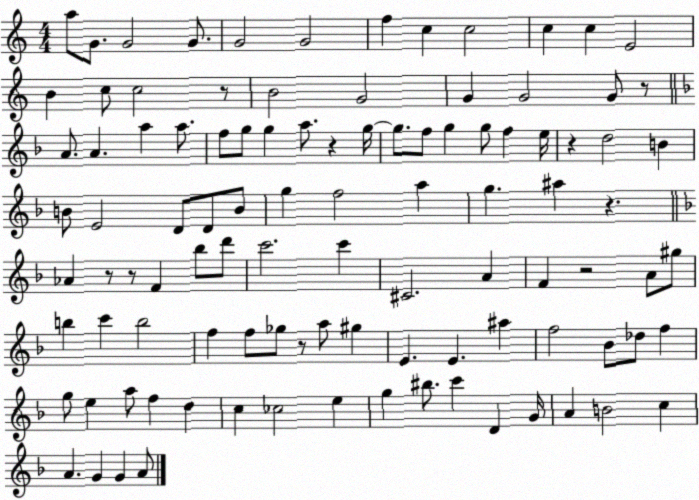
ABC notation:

X:1
T:
M:4/4
L:1/8
K:C
a G3/2 G4 G3/2 | G4 G4 | f2 c2 c4 | c2 c2 E4 |
B2 c c4 z | B4 G4 | G2 G4 G z ||
K:Dm
A3/2 A3 a2 a3/2 | f g g2 a3/2 z2 g/2- | g3/2 f g2 g f2 e/2 | z2 d4 =B2 |
=B E4 D D =B | g2 f4 a2 | g3 ^a2 z3 ||
K:Dm
_A2 z z F2 b d' | c'6 c'2 | ^C6 A2 | F2 z4 A ^g |
=b2 c'2 =b4 | f2 f _g z a ^g2 | E3 E3 ^a2 | f4 B _d f2 |
g e2 a f2 d2 | c2 _c4 e2 | g2 ^b3/2 c'2 D2 G/2 | A2 =B4 c2 |
A3 G2 G2 A |]